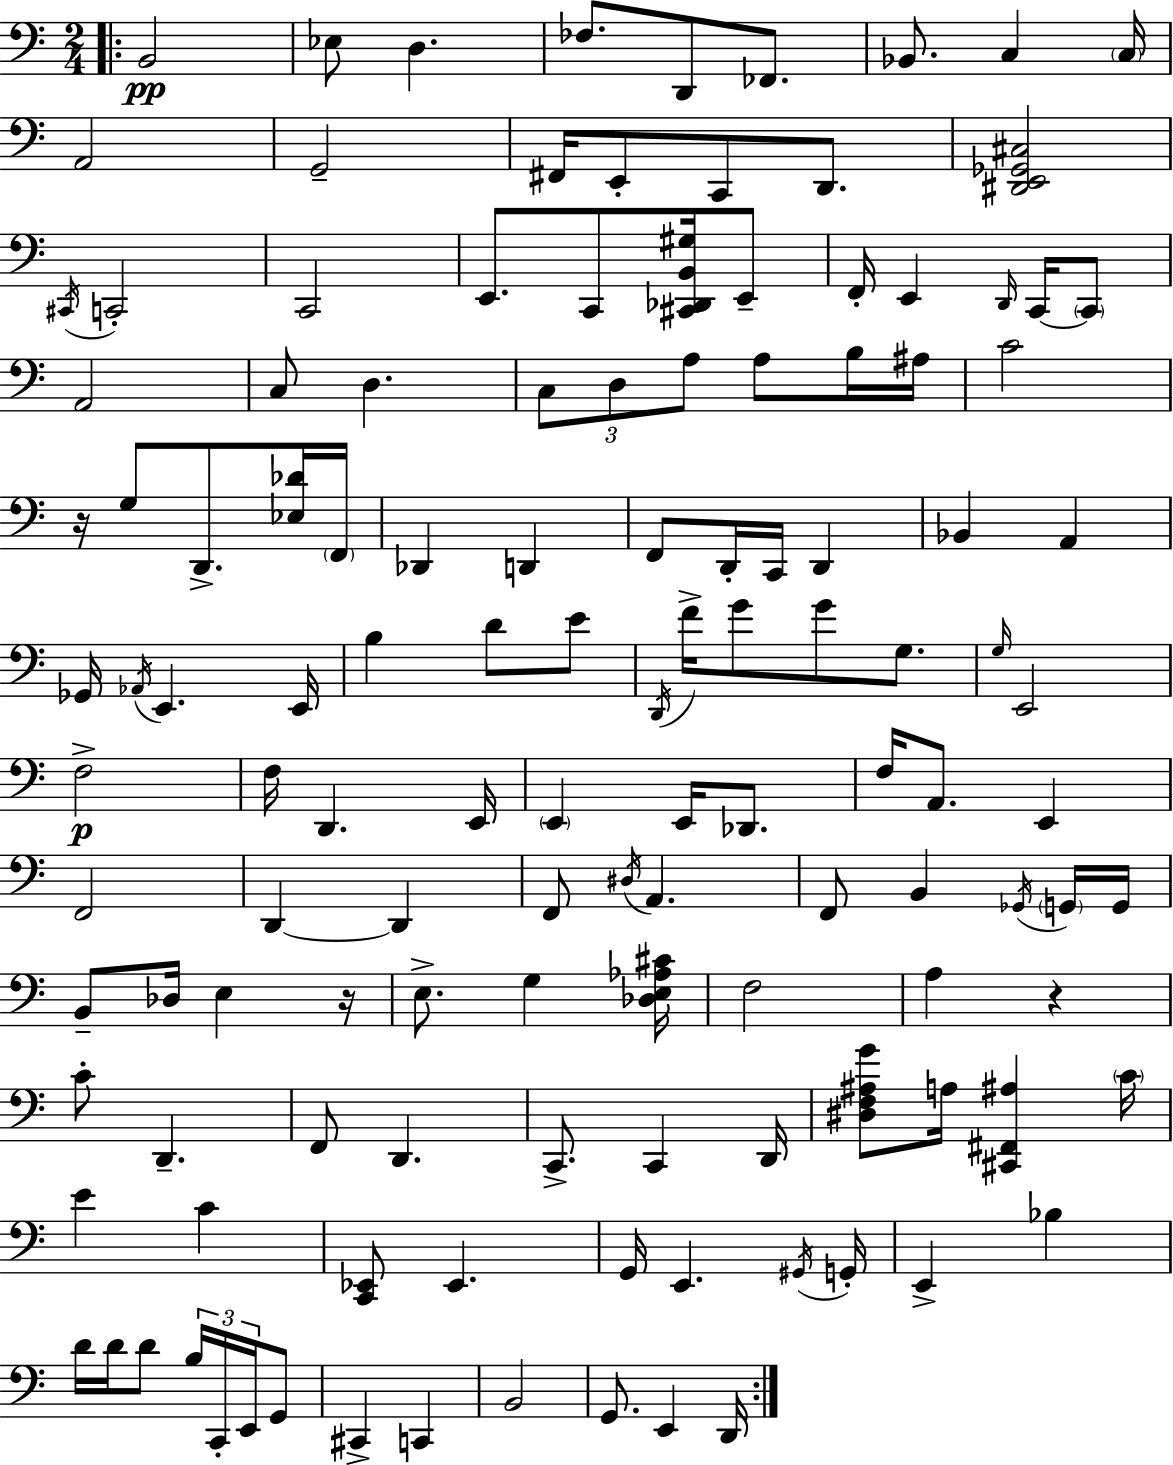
B2/h Eb3/e D3/q. Fb3/e. D2/e Fb2/e. Bb2/e. C3/q C3/s A2/h G2/h F#2/s E2/e C2/e D2/e. [D#2,E2,Gb2,C#3]/h {C#2/s} C2/h C2/h E2/e. C2/e [C#2,Db2,B2,G#3]/s E2/e F2/s E2/q {D2/s} C2/s C2/e A2/h C3/e D3/q. 3(C3/e D3/e A3/e) A3/e B3/s A#3/s C4/h R/s G3/e D2/e. [Eb3,Db4]/s F2/s Db2/q D2/q F2/e D2/s C2/s D2/q Bb2/q A2/q Gb2/s {Ab2/s} E2/q. E2/s B3/q D4/e E4/e {D2/s} F4/s G4/e G4/e G3/e. {G3/s} E2/h F3/h F3/s D2/q. E2/s E2/q E2/s Db2/e. F3/s A2/e. E2/q F2/h D2/q D2/q F2/e {D#3/s} A2/q. F2/e B2/q {Gb2/s} G2/s G2/s B2/e Db3/s E3/q R/s E3/e. G3/q [Db3,E3,Ab3,C#4]/s F3/h A3/q R/q C4/e D2/q. F2/e D2/q. C2/e. C2/q D2/s [D#3,F3,A#3,G4]/e A3/s [C#2,F#2,A#3]/q C4/s E4/q C4/q [C2,Eb2]/e Eb2/q. G2/s E2/q. {G#2/s} G2/s E2/q Bb3/q D4/s D4/s D4/e 3(B3/s C2/s E2/s) G2/e C#2/q C2/q B2/h G2/e. E2/q D2/s